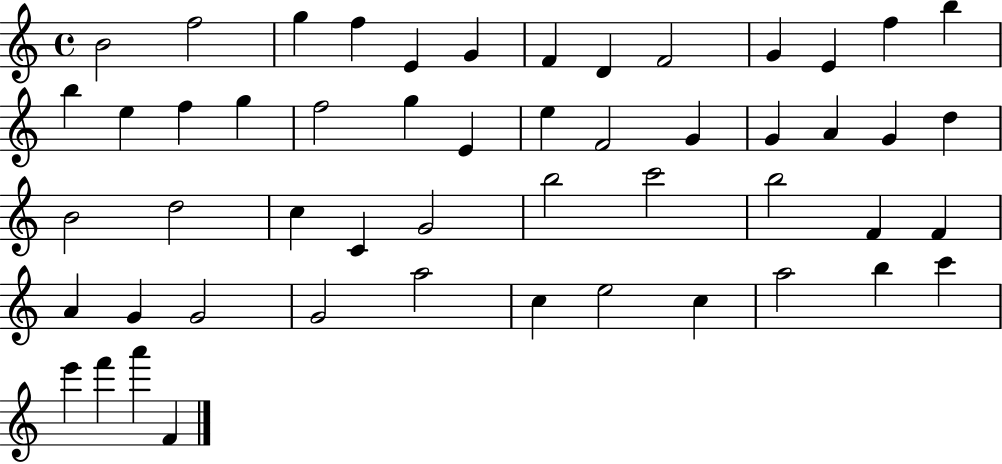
B4/h F5/h G5/q F5/q E4/q G4/q F4/q D4/q F4/h G4/q E4/q F5/q B5/q B5/q E5/q F5/q G5/q F5/h G5/q E4/q E5/q F4/h G4/q G4/q A4/q G4/q D5/q B4/h D5/h C5/q C4/q G4/h B5/h C6/h B5/h F4/q F4/q A4/q G4/q G4/h G4/h A5/h C5/q E5/h C5/q A5/h B5/q C6/q E6/q F6/q A6/q F4/q